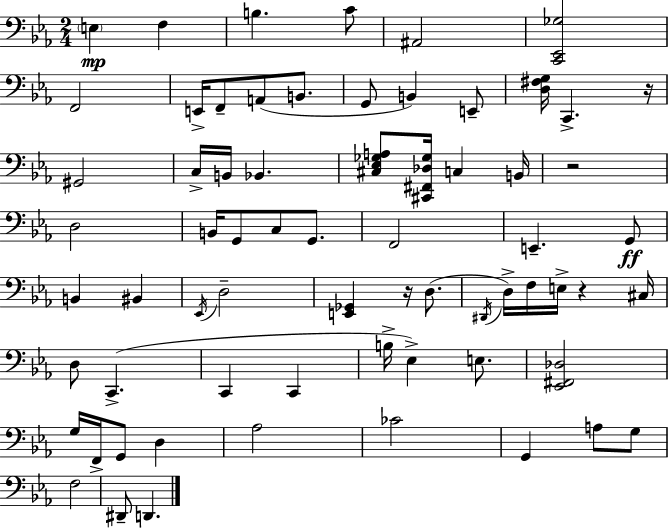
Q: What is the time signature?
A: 2/4